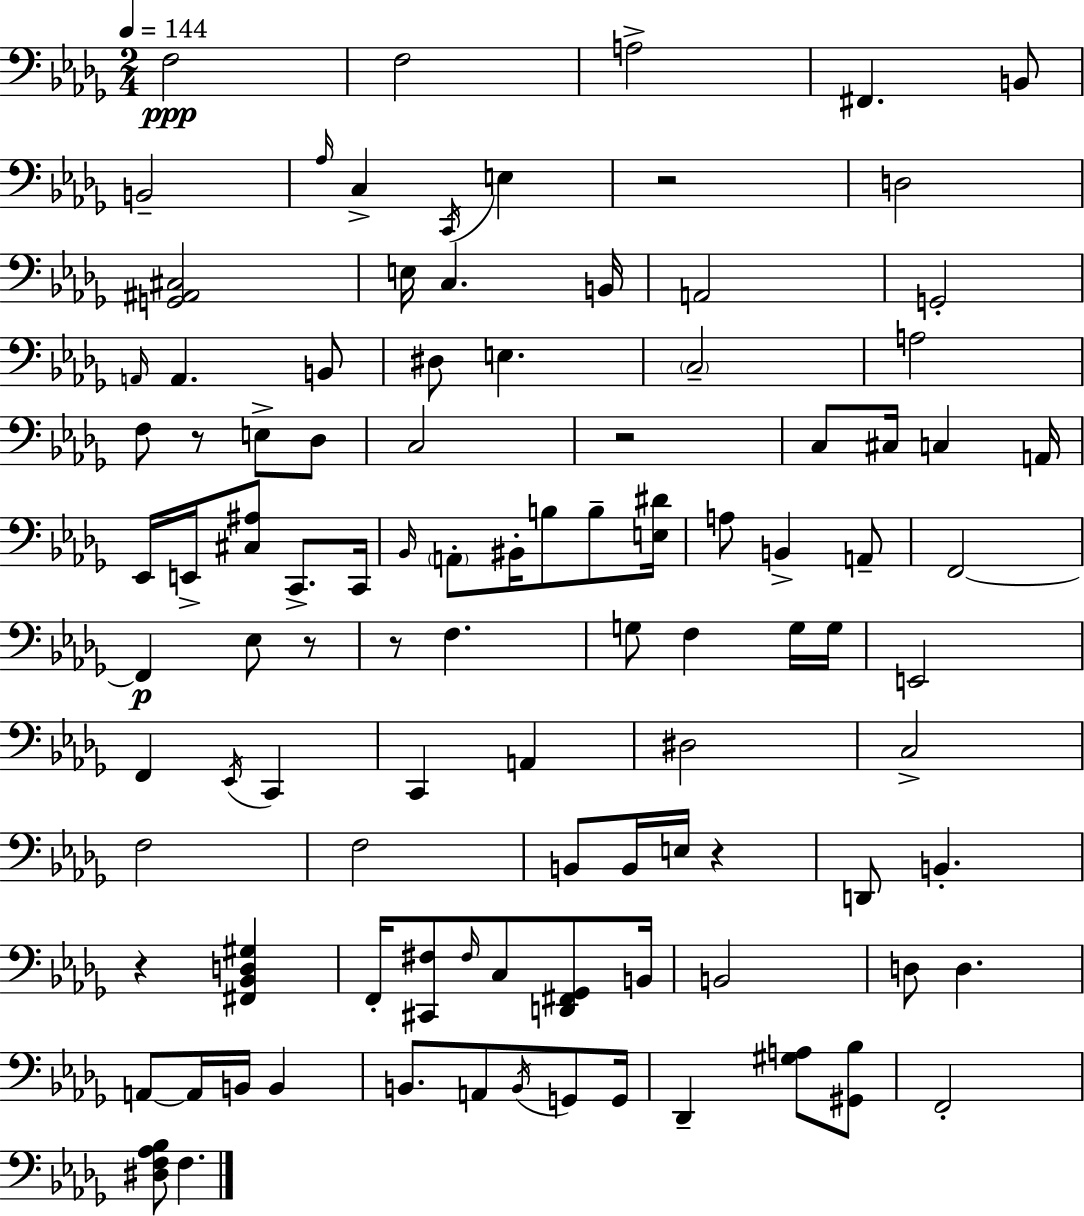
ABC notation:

X:1
T:
M:2/4
L:1/8
Q:1/4=144
K:Bbm clef=bass
!ppp!F,4 | F,4 | !accent!=A,4 | ^F,,3 =B,, |
!tenuto!=B,,4 | {A,/2} !accent!C,2 {/C,,/2} =E,2 | z4 | =D,4 |
[=G,,^A,,^C,]4 | =E,/2 C,3 =B,,/2 | =A,,4 | .=G,,4 |
{=A,,/2} =A,,3 =B,, | ^D, =E,3 | !tenuto!C,4 | =A,4 |
F, z !accent!=E, D, | C,4 | z4 | C, ^C,/2 =C,2 =A,,/2 |
E,,/2 !accent!=E,,/2 [^C,^A,] !accent!=C,,3/2 =C,,/2 | {B,,/2} .=A,, .^B,,/2 =B, !tenuto!=B, [=E,^D]/2 | =A, !accent!=B,,2 !tenuto!=A,, | F,,4- |
!p!F,,2 E, z | z F,3 | =G, F,2 =G,/2 =G,/2 | =E,,4 |
F,,2 {/E,,/2} C,,2 | C,,2 =A,,2 | ^D,4 | !accent!C,4 |
F,4 | F,4 | =B,, =B,,/2 =E,/2 z2 | =D,, .=B,,3 |
z2 [^F,,B,,=D,^G,]2 | .F,,/2 [^C,,^F,] {^F,/2} =C, [=D,,^F,,G,,] =B,,/2 | =B,,4 | =D, =D,3 |
=A,,- =A,,/2 =B,,/2 =B,,2 | =B,,3/2 =A,, {/=B,,/2} =G,, =G,,/2 | !tenuto!D,,2 [^G,=A,] [^G,,B,] | .F,,4 |
[^D,F,A,B,] F,3 |]